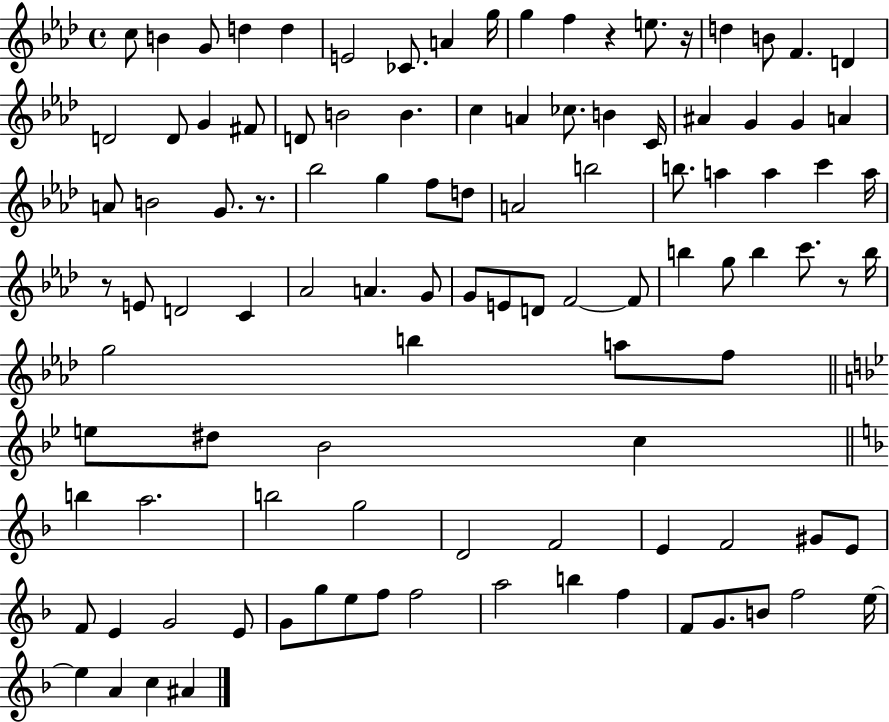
{
  \clef treble
  \time 4/4
  \defaultTimeSignature
  \key aes \major
  c''8 b'4 g'8 d''4 d''4 | e'2 ces'8. a'4 g''16 | g''4 f''4 r4 e''8. r16 | d''4 b'8 f'4. d'4 | \break d'2 d'8 g'4 fis'8 | d'8 b'2 b'4. | c''4 a'4 ces''8. b'4 c'16 | ais'4 g'4 g'4 a'4 | \break a'8 b'2 g'8. r8. | bes''2 g''4 f''8 d''8 | a'2 b''2 | b''8. a''4 a''4 c'''4 a''16 | \break r8 e'8 d'2 c'4 | aes'2 a'4. g'8 | g'8 e'8 d'8 f'2~ f'8 | b''4 g''8 b''4 c'''8. r8 b''16 | \break g''2 b''4 a''8 f''8 | \bar "||" \break \key bes \major e''8 dis''8 bes'2 c''4 | \bar "||" \break \key d \minor b''4 a''2. | b''2 g''2 | d'2 f'2 | e'4 f'2 gis'8 e'8 | \break f'8 e'4 g'2 e'8 | g'8 g''8 e''8 f''8 f''2 | a''2 b''4 f''4 | f'8 g'8. b'8 f''2 e''16~ | \break e''4 a'4 c''4 ais'4 | \bar "|."
}